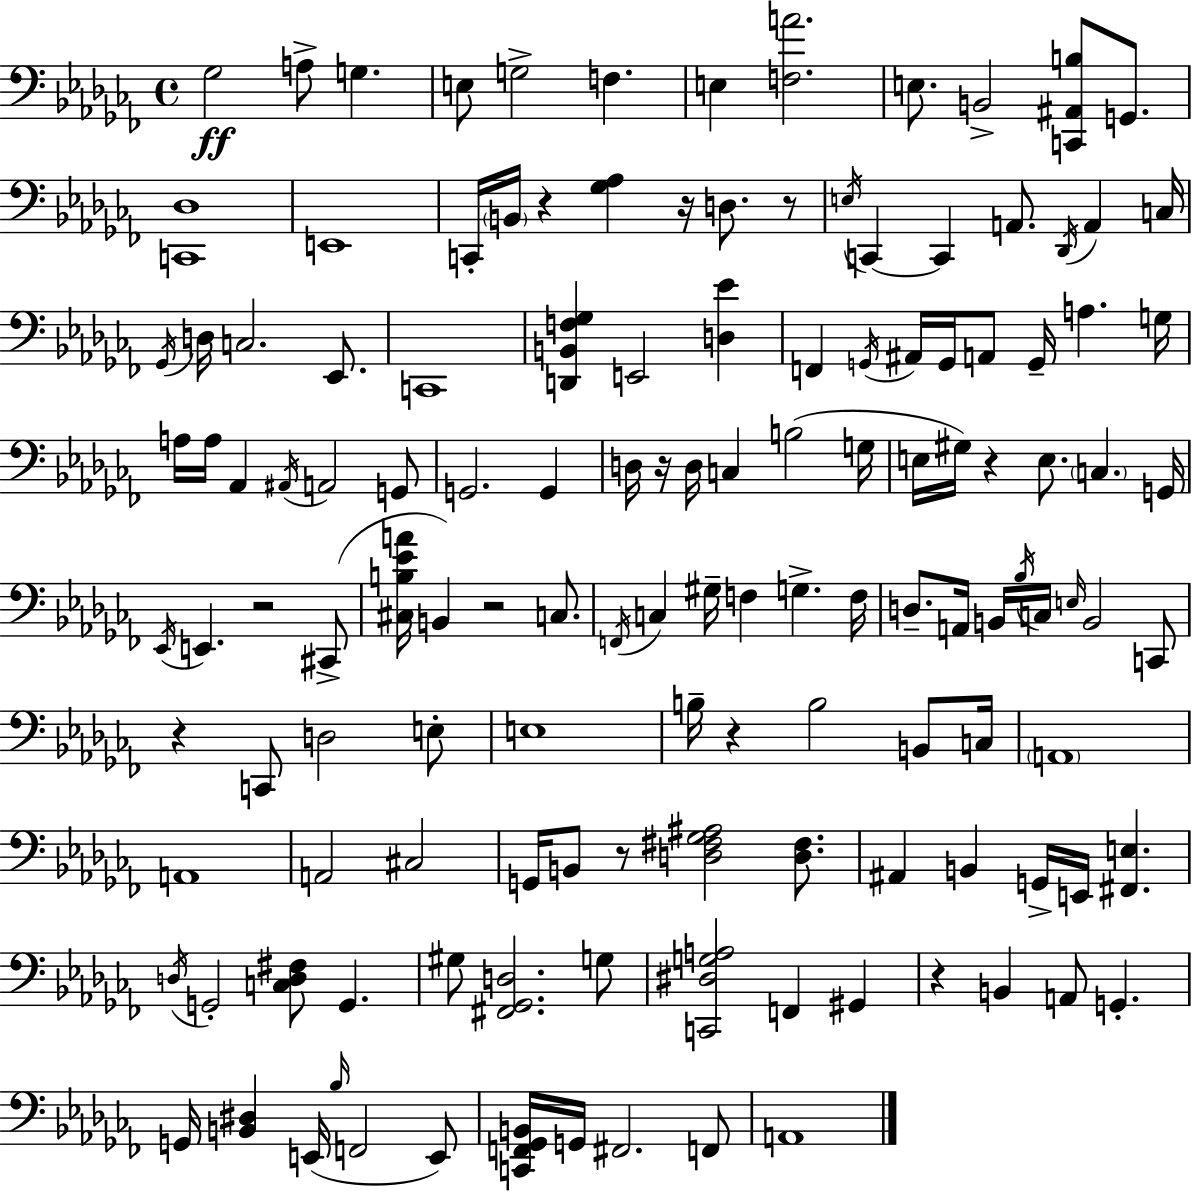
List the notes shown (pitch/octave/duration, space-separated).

Gb3/h A3/e G3/q. E3/e G3/h F3/q. E3/q [F3,A4]/h. E3/e. B2/h [C2,A#2,B3]/e G2/e. [C2,Db3]/w E2/w C2/s B2/s R/q [Gb3,Ab3]/q R/s D3/e. R/e {E3/s} C2/q C2/q A2/e. {Db2/s} A2/q C3/s {Gb2/s} D3/s C3/h. Eb2/e. C2/w [D2,B2,F3,Gb3]/q E2/h [D3,Eb4]/q F2/q {G2/s} A#2/s G2/s A2/e G2/s A3/q. G3/s A3/s A3/s Ab2/q {A#2/s} A2/h G2/e G2/h. G2/q D3/s R/s D3/s C3/q B3/h G3/s E3/s G#3/s R/q E3/e. C3/q. G2/s {Eb2/s} E2/q. R/h C#2/e [C#3,B3,Eb4,A4]/s B2/q R/h C3/e. {F2/s} C3/q G#3/s F3/q G3/q. F3/s D3/e. A2/s B2/s {Bb3/s} C3/s {E3/s} B2/h C2/e R/q C2/e D3/h E3/e E3/w B3/s R/q B3/h B2/e C3/s A2/w A2/w A2/h C#3/h G2/s B2/e R/e [D3,F#3,Gb3,A#3]/h [D3,F#3]/e. A#2/q B2/q G2/s E2/s [F#2,E3]/q. {D3/s} G2/h [C3,D3,F#3]/e G2/q. G#3/e [F#2,Gb2,D3]/h. G3/e [C2,D#3,G3,A3]/h F2/q G#2/q R/q B2/q A2/e G2/q. G2/s [B2,D#3]/q E2/s {Bb3/s} F2/h E2/e [C2,F2,Gb2,B2]/s G2/s F#2/h. F2/e A2/w